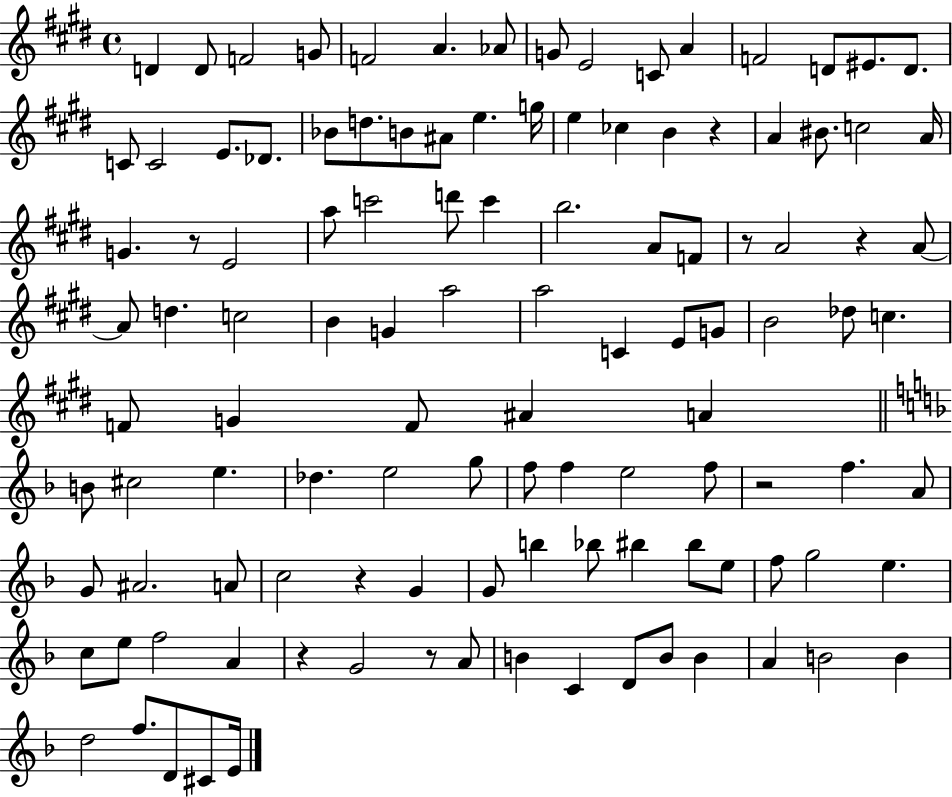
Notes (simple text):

D4/q D4/e F4/h G4/e F4/h A4/q. Ab4/e G4/e E4/h C4/e A4/q F4/h D4/e E#4/e. D4/e. C4/e C4/h E4/e. Db4/e. Bb4/e D5/e. B4/e A#4/e E5/q. G5/s E5/q Cb5/q B4/q R/q A4/q B#4/e. C5/h A4/s G4/q. R/e E4/h A5/e C6/h D6/e C6/q B5/h. A4/e F4/e R/e A4/h R/q A4/e A4/e D5/q. C5/h B4/q G4/q A5/h A5/h C4/q E4/e G4/e B4/h Db5/e C5/q. F4/e G4/q F4/e A#4/q A4/q B4/e C#5/h E5/q. Db5/q. E5/h G5/e F5/e F5/q E5/h F5/e R/h F5/q. A4/e G4/e A#4/h. A4/e C5/h R/q G4/q G4/e B5/q Bb5/e B#5/q B#5/e E5/e F5/e G5/h E5/q. C5/e E5/e F5/h A4/q R/q G4/h R/e A4/e B4/q C4/q D4/e B4/e B4/q A4/q B4/h B4/q D5/h F5/e. D4/e C#4/e E4/s